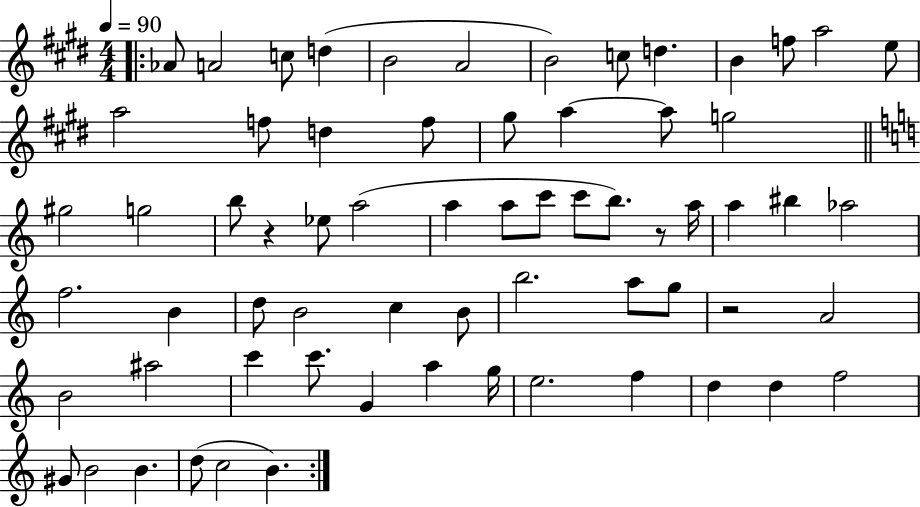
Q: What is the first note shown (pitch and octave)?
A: Ab4